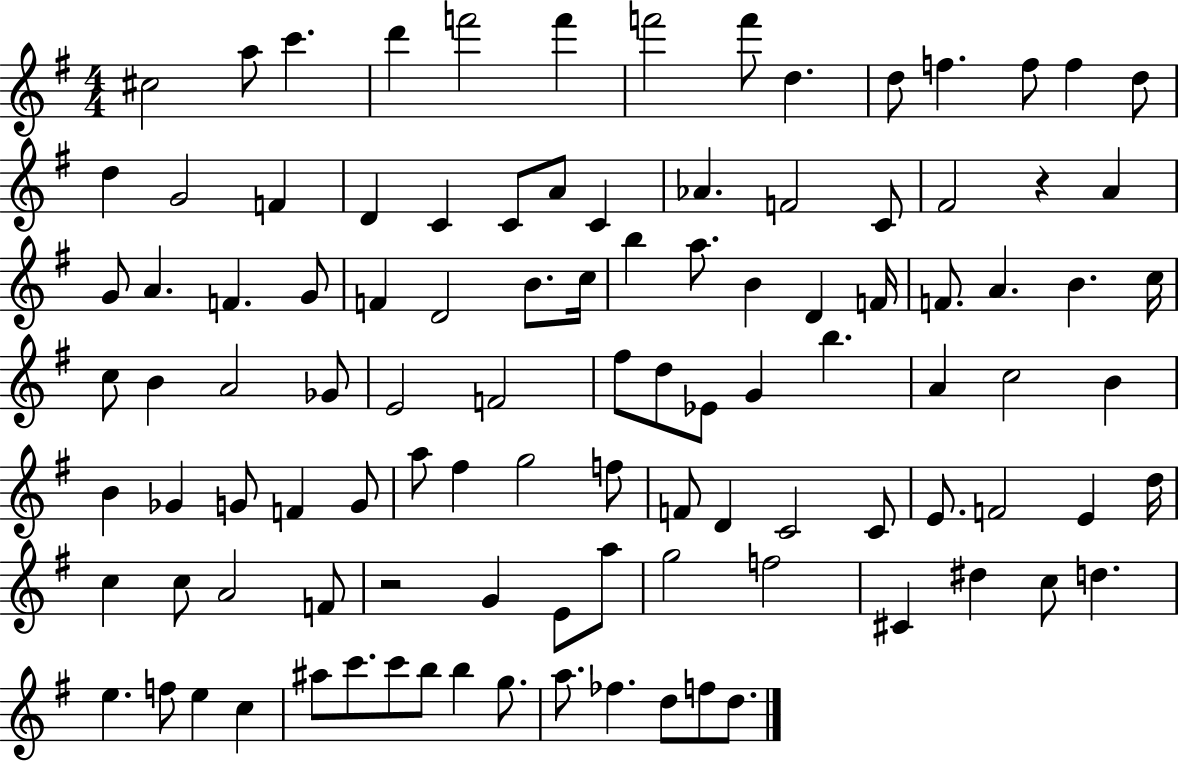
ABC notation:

X:1
T:
M:4/4
L:1/8
K:G
^c4 a =c'3 | d'2 =f'4 =f'2 | =f'4 =f' d3 | d =f3 =f =f2 d |
d2 G4 =F2 | D2 C2 C A C2 | _A3 =F4 C | F4 z2 A2 |
G A3 =F3 G | =F2 D4 B3/2 c/2 | b2 a3/2 B2 D2 =F/2 | =F3/2 A3 B3 c/2 |
c B2 A4 _G | E4 =F4 | f d _E G2 b3 | A2 c4 B2 |
B2 _G2 =G =F2 =G | a f2 g4 =f | =F D2 C4 C | E3/2 =F4 E2 d/2 |
c2 c A4 =F | z4 G2 E a | g4 =f4 | ^C2 ^d2 =c =d3 |
e3 =f e2 c2 | ^a c'3/2 c' b b2 g3/2 | a3/2 _f3 d =f d3/2 |]